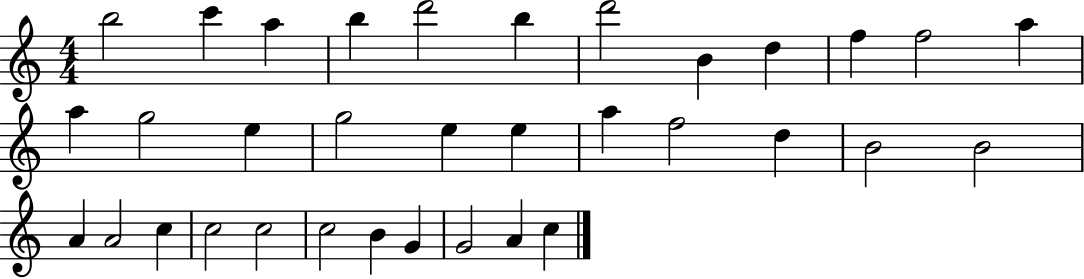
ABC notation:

X:1
T:
M:4/4
L:1/8
K:C
b4 c'2 a2 | b2 d'4 b2 | d'4 B2 d2 | f2 f4 a2 |
a2 g4 e2 | g4 e2 e2 | a2 f4 d2 | B4 B4 |
A2 A4 c2 | c4 c4 | c4 B2 G2 | G4 A2 c2 |]